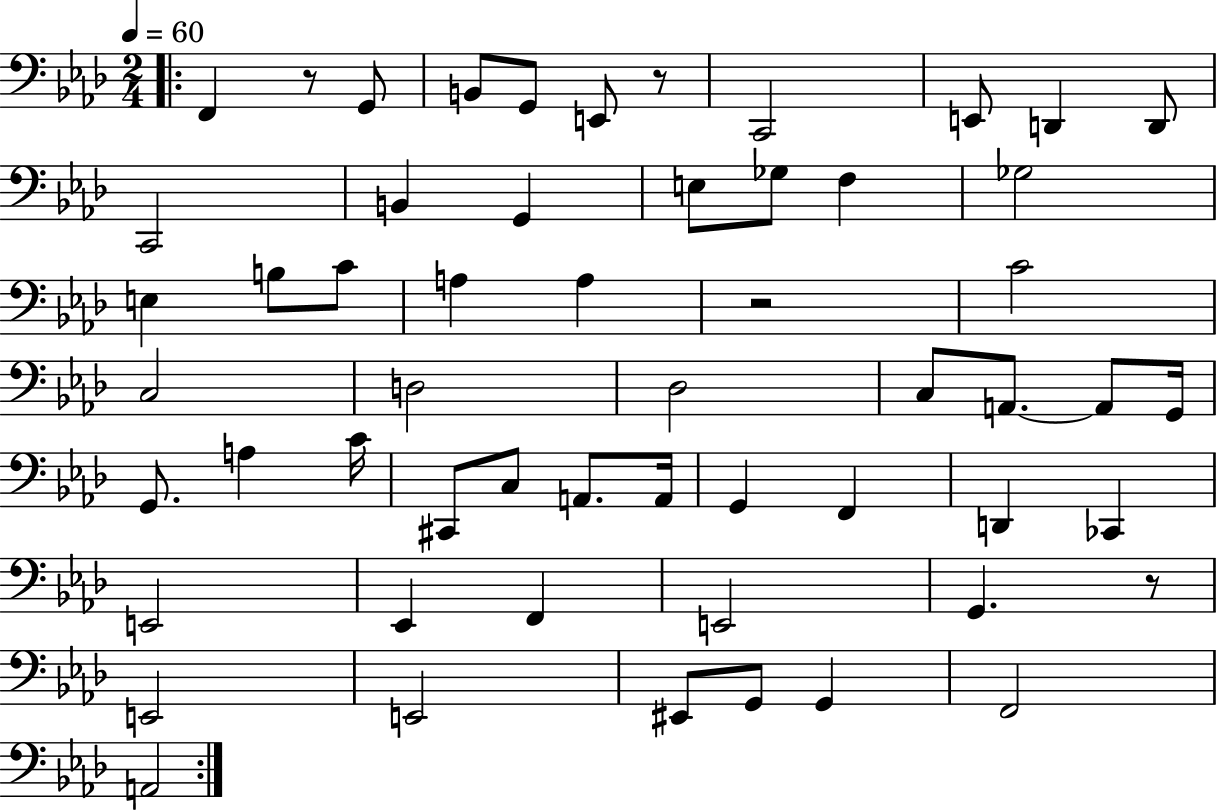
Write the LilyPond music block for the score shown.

{
  \clef bass
  \numericTimeSignature
  \time 2/4
  \key aes \major
  \tempo 4 = 60
  \repeat volta 2 { \bar ".|:" f,4 r8 g,8 | b,8 g,8 e,8 r8 | c,2 | e,8 d,4 d,8 | \break c,2 | b,4 g,4 | e8 ges8 f4 | ges2 | \break e4 b8 c'8 | a4 a4 | r2 | c'2 | \break c2 | d2 | des2 | c8 a,8.~ a,8 g,16 | \break g,8. a4 c'16 | cis,8 c8 a,8. a,16 | g,4 f,4 | d,4 ces,4 | \break e,2 | ees,4 f,4 | e,2 | g,4. r8 | \break e,2 | e,2 | eis,8 g,8 g,4 | f,2 | \break a,2 | }
}